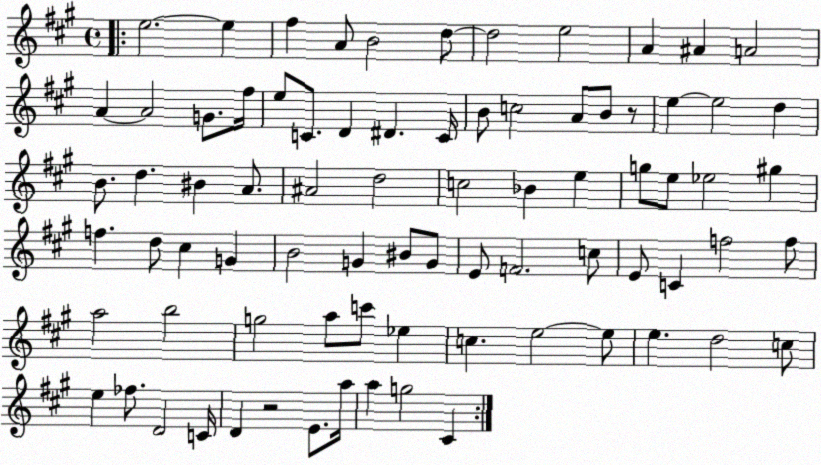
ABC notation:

X:1
T:
M:C
L:1/8
K:A
|: e6- e2 | f2 A B4 d- | d4 e4 | A2 ^A2 =A4 |
A2- A4 =G3/2 f/2 | e =C3/2 D2 ^D3 =C/2 | B =c4 A B z | e2- e4 d2 |
B3/2 d3 ^B2 A3/2 | ^A4 d4 | =c4 _B2 e2 | =g e _e4 ^g2 |
=f3 d c2 =G2 | B4 =G2 ^B =G | E =F6 =c | E =C2 =f4 =f |
a4 b4 | =g4 a =c' _e2 | =c3 e4- e | e3 d4 =c |
e2 _f3/2 D4 =C/2 | D2 z4 E3/2 a/2 | a2 =g4 C2 :|